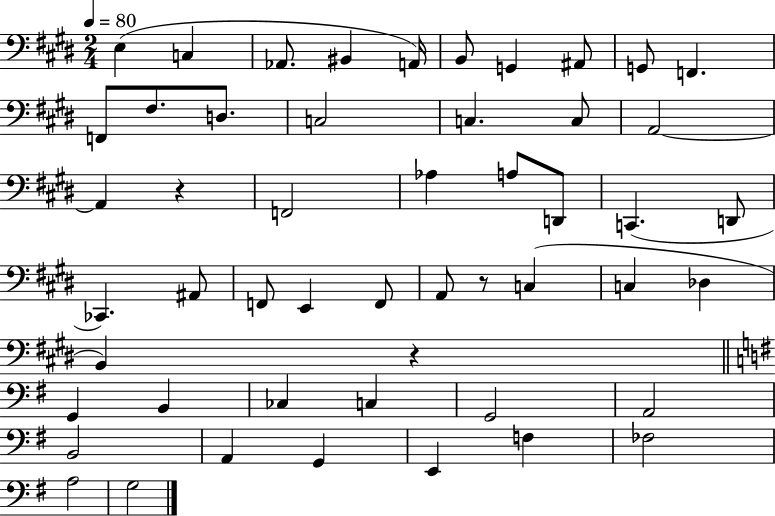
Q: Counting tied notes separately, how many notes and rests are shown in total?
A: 51